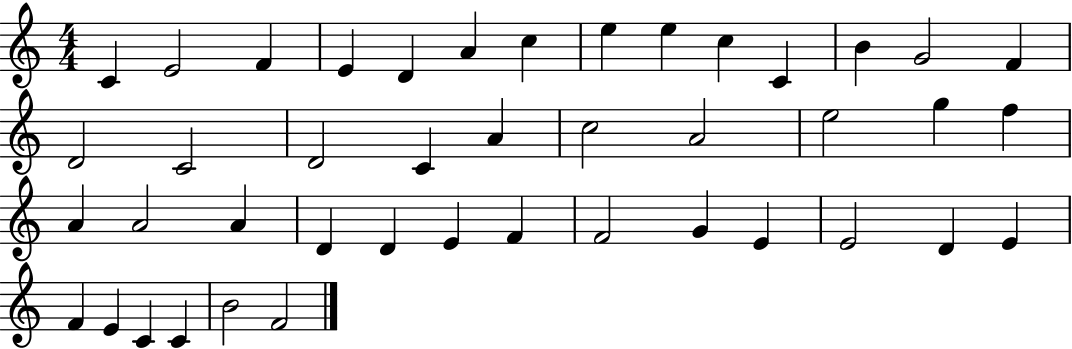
X:1
T:
M:4/4
L:1/8
K:C
C2 E4 F2 | E2 D2 A2 c2 | e2 e2 c2 C2 | B2 G4 F2 |
D4 C4 | D4 C2 A2 | c4 A4 | e4 g2 f2 |
A2 A4 A2 | D2 D2 E2 F2 | F4 G2 E2 | E4 D2 E2 |
F2 E2 C2 C2 | B4 F4 |]